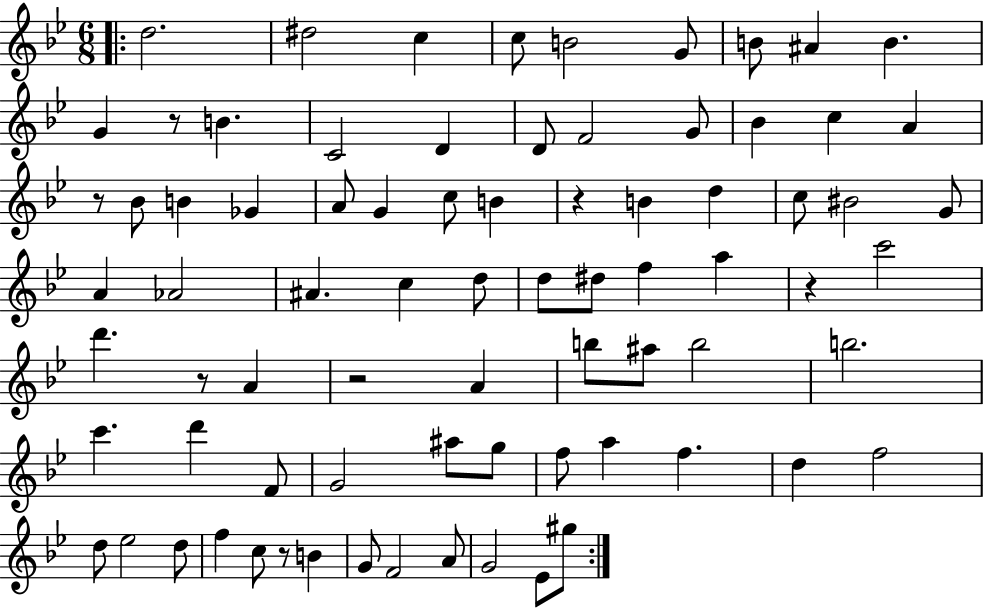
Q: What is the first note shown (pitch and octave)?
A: D5